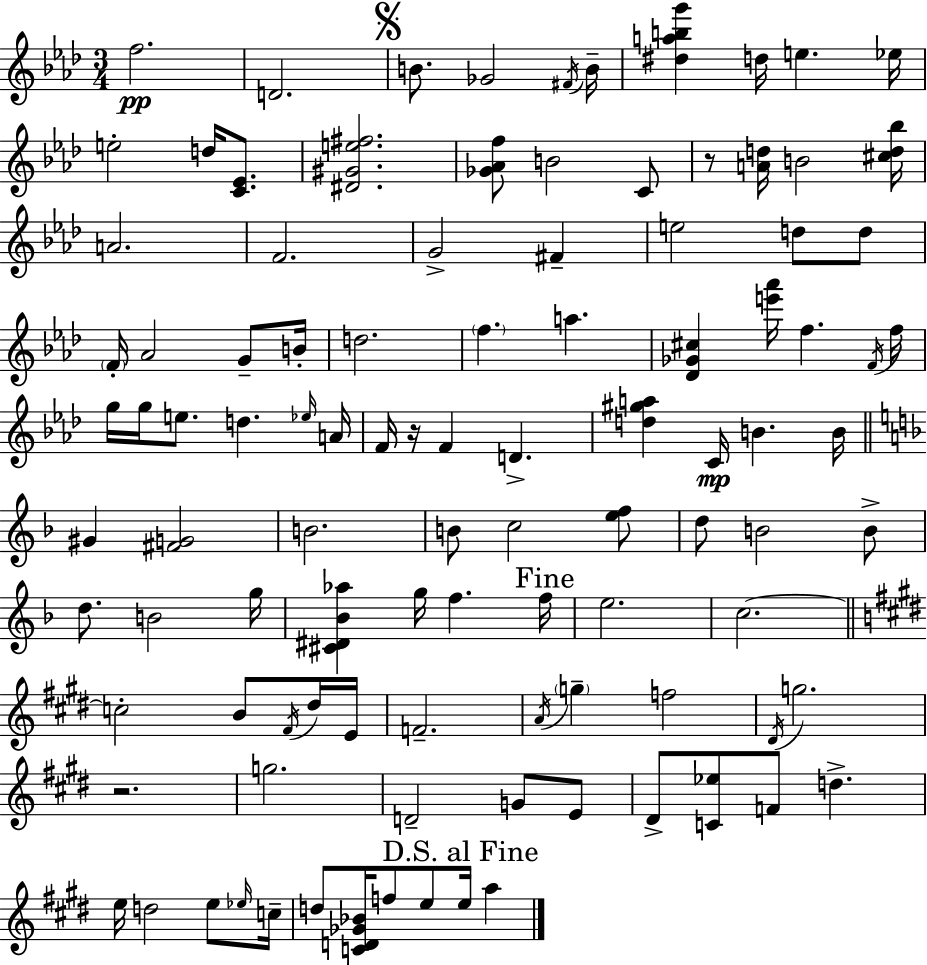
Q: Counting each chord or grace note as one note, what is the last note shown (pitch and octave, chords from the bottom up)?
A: A5